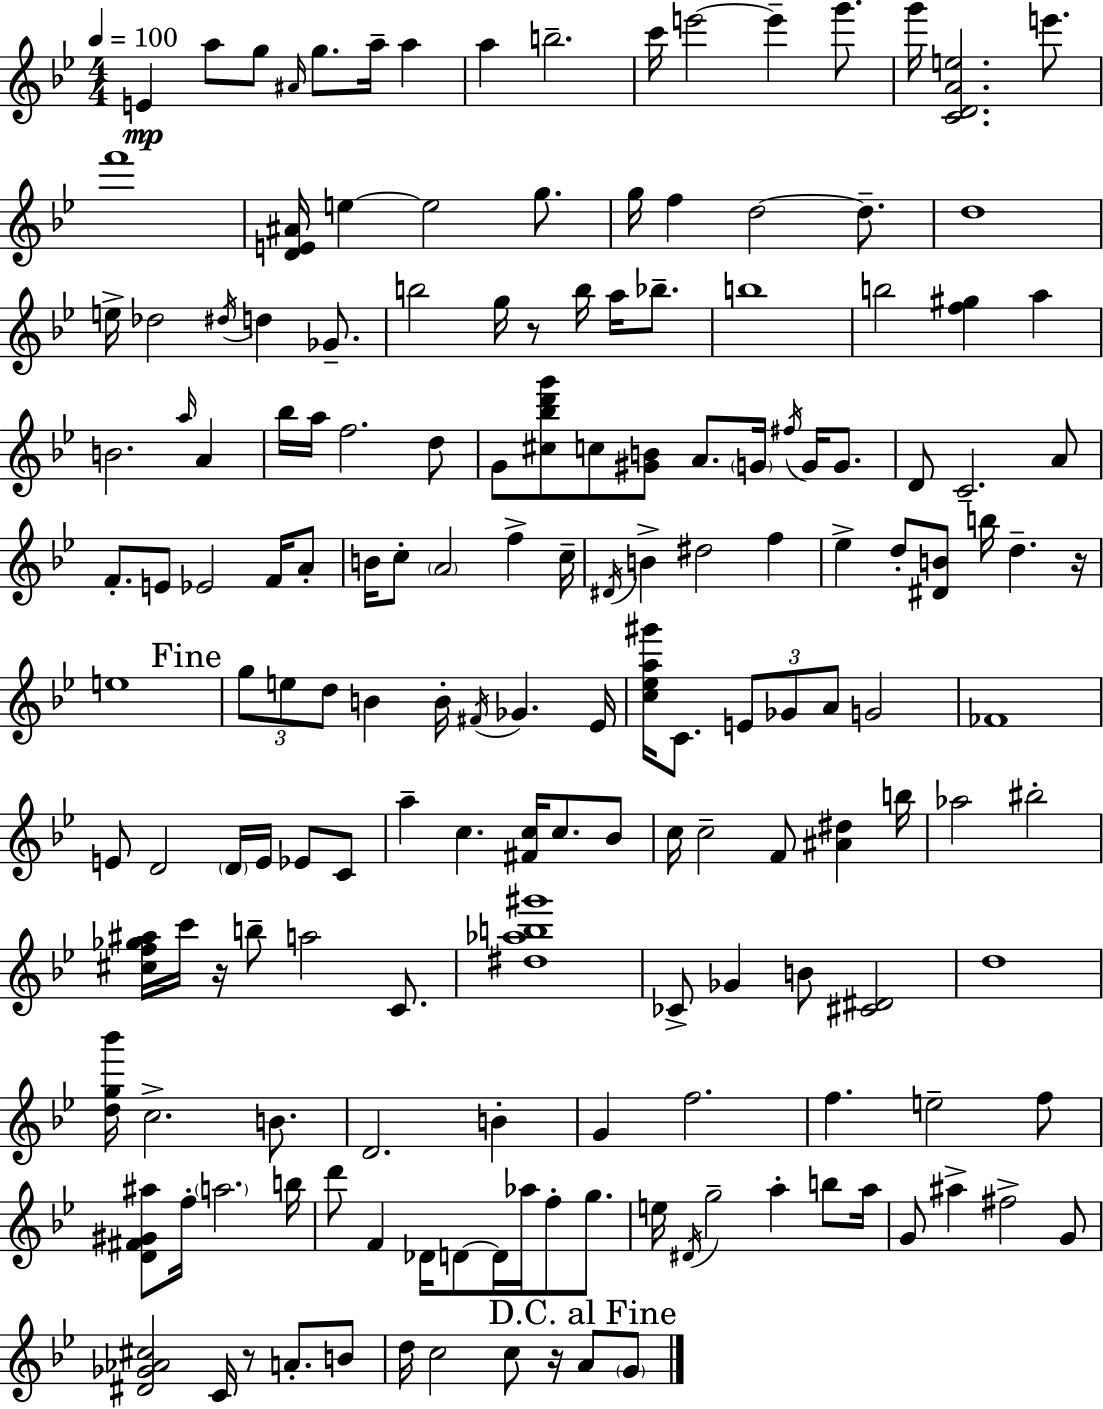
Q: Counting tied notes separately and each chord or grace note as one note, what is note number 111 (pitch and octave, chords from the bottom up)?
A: Ab5